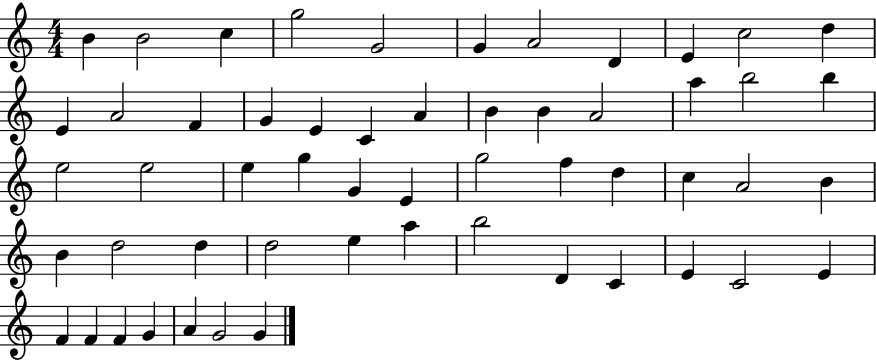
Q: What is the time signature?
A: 4/4